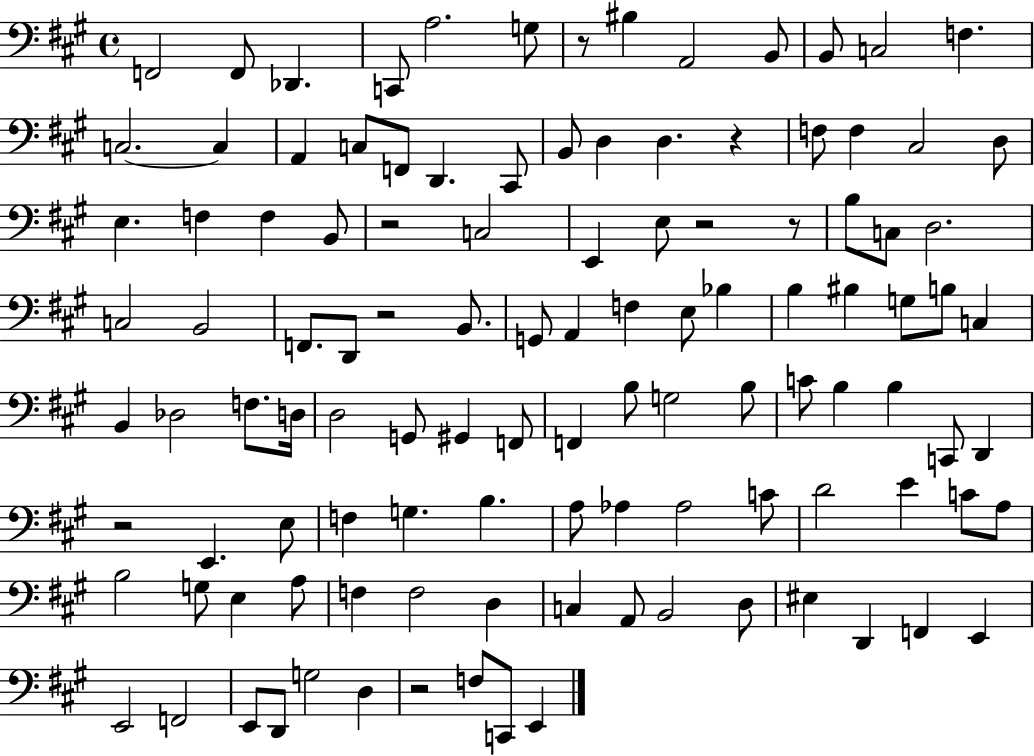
{
  \clef bass
  \time 4/4
  \defaultTimeSignature
  \key a \major
  f,2 f,8 des,4. | c,8 a2. g8 | r8 bis4 a,2 b,8 | b,8 c2 f4. | \break c2.~ c4 | a,4 c8 f,8 d,4. cis,8 | b,8 d4 d4. r4 | f8 f4 cis2 d8 | \break e4. f4 f4 b,8 | r2 c2 | e,4 e8 r2 r8 | b8 c8 d2. | \break c2 b,2 | f,8. d,8 r2 b,8. | g,8 a,4 f4 e8 bes4 | b4 bis4 g8 b8 c4 | \break b,4 des2 f8. d16 | d2 g,8 gis,4 f,8 | f,4 b8 g2 b8 | c'8 b4 b4 c,8 d,4 | \break r2 e,4. e8 | f4 g4. b4. | a8 aes4 aes2 c'8 | d'2 e'4 c'8 a8 | \break b2 g8 e4 a8 | f4 f2 d4 | c4 a,8 b,2 d8 | eis4 d,4 f,4 e,4 | \break e,2 f,2 | e,8 d,8 g2 d4 | r2 f8 c,8 e,4 | \bar "|."
}